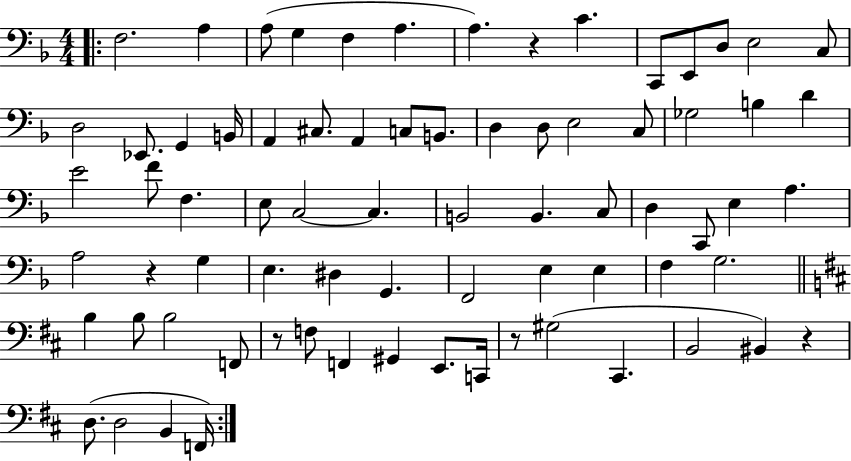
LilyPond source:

{
  \clef bass
  \numericTimeSignature
  \time 4/4
  \key f \major
  \repeat volta 2 { \bar ".|:" f2. a4 | a8( g4 f4 a4. | a4.) r4 c'4. | c,8 e,8 d8 e2 c8 | \break d2 ees,8. g,4 b,16 | a,4 cis8. a,4 c8 b,8. | d4 d8 e2 c8 | ges2 b4 d'4 | \break e'2 f'8 f4. | e8 c2~ c4. | b,2 b,4. c8 | d4 c,8 e4 a4. | \break a2 r4 g4 | e4. dis4 g,4. | f,2 e4 e4 | f4 g2. | \break \bar "||" \break \key d \major b4 b8 b2 f,8 | r8 f8 f,4 gis,4 e,8. c,16 | r8 gis2( cis,4. | b,2 bis,4) r4 | \break d8.( d2 b,4 f,16) | }
}